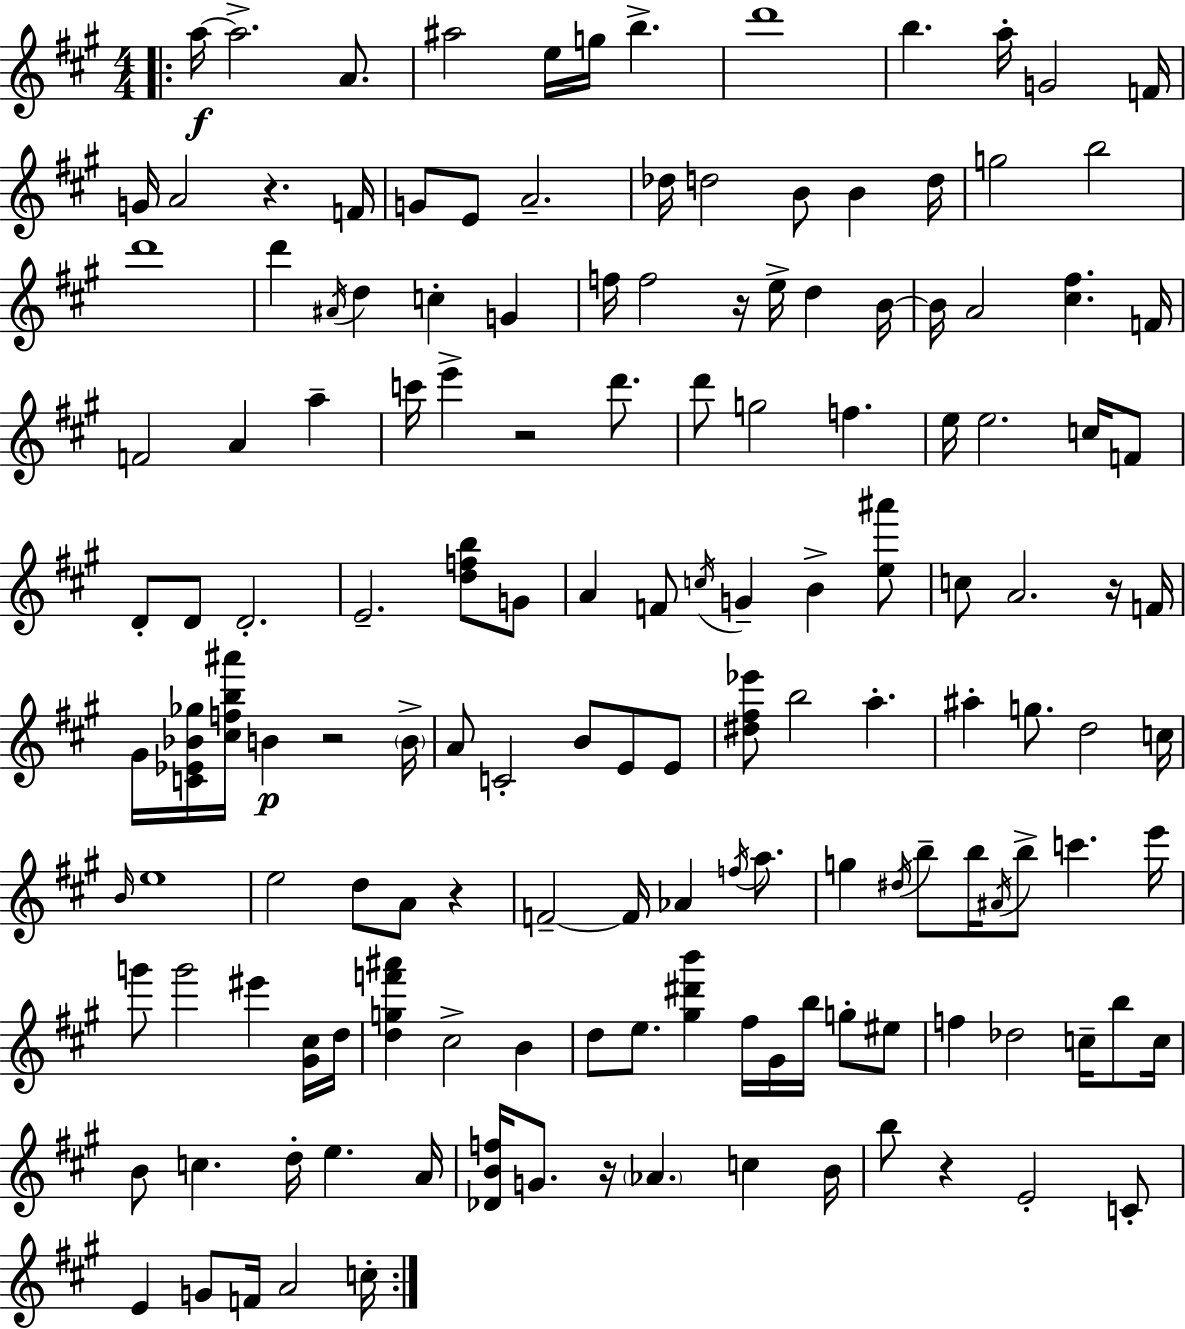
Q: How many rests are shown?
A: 8